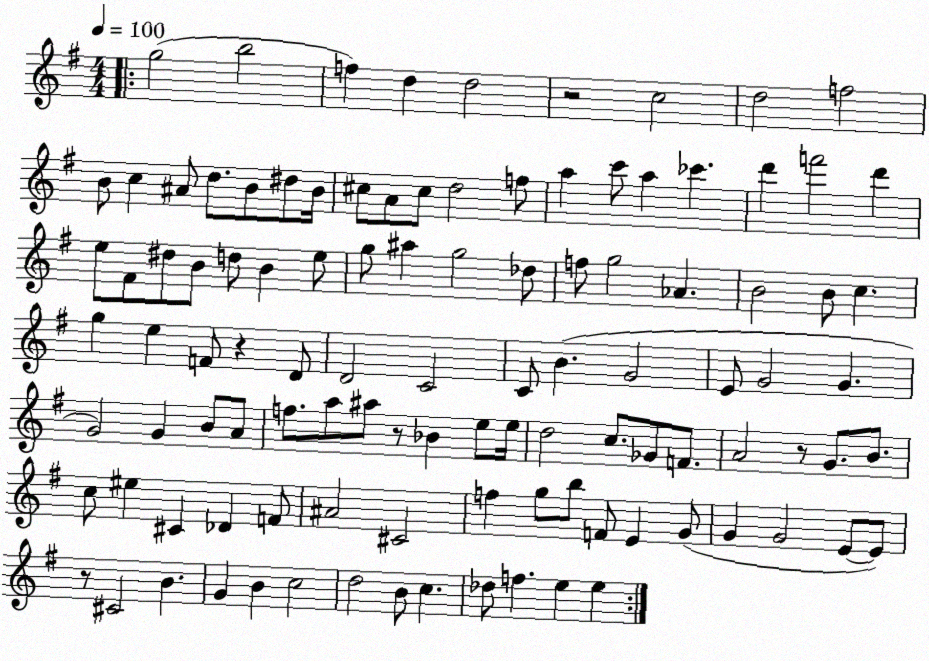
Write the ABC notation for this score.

X:1
T:
M:4/4
L:1/8
Q:1/4=100
K:G
|: (g4 b4 | =f2) d2 d4 | z4 c4 | d4 =f4 |
B c2 ^A d3/2 B ^d B/2 | ^c A ^c d4 =f | a2 c' a2 _c'3 | d'2 =f'4 d'2 |
e F ^d B =d B2 e | g ^a2 g4 _d | =f g4 _A3 | B4 B c3 |
g2 e2 =F z2 D | D4 C4 | C (B3 G4 | E G4 G3 |
G4) G2 B A | =f3/2 a ^a z _B2 e e/2 | d4 c3/2 _G =F3/2 | A4 z G3/2 B3/2 |
c ^e2 ^C2 _D2 =F | ^A4 ^C4 | =f2 g b =F E2 (G | G2 G4 E- E) |
z ^C4 B3 | G2 B2 c4 | d4 B c3 | _d =f3 e2 e2 :|